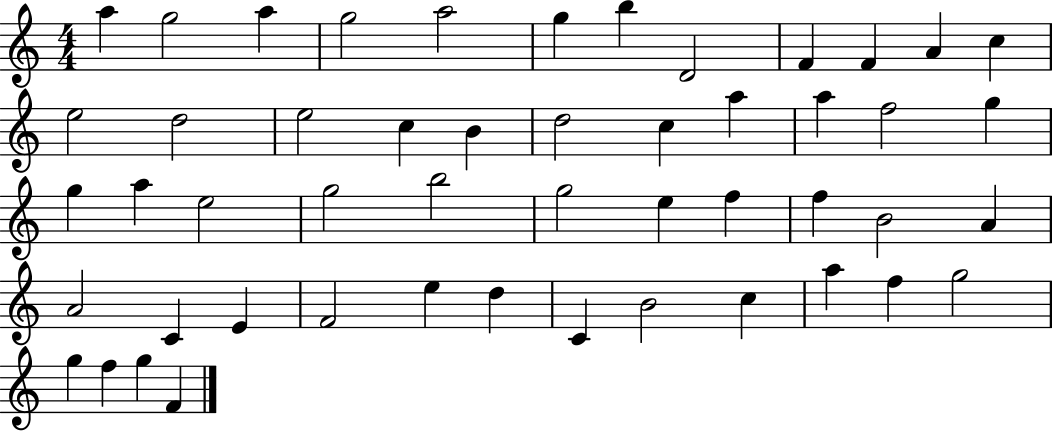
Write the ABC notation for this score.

X:1
T:
M:4/4
L:1/8
K:C
a2 g4 a2 | g4 a4 | g2 b2 D4 | F2 F2 A2 c2 |
e4 d4 | e4 c2 B2 | d4 c2 a2 | a2 f4 g2 |
g2 a2 e4 | g4 b4 | g4 e2 f2 | f2 B4 A2 |
A4 C2 E2 | F4 e2 d2 | C2 B4 c2 | a2 f2 g4 |
g2 f2 g2 F2 |]